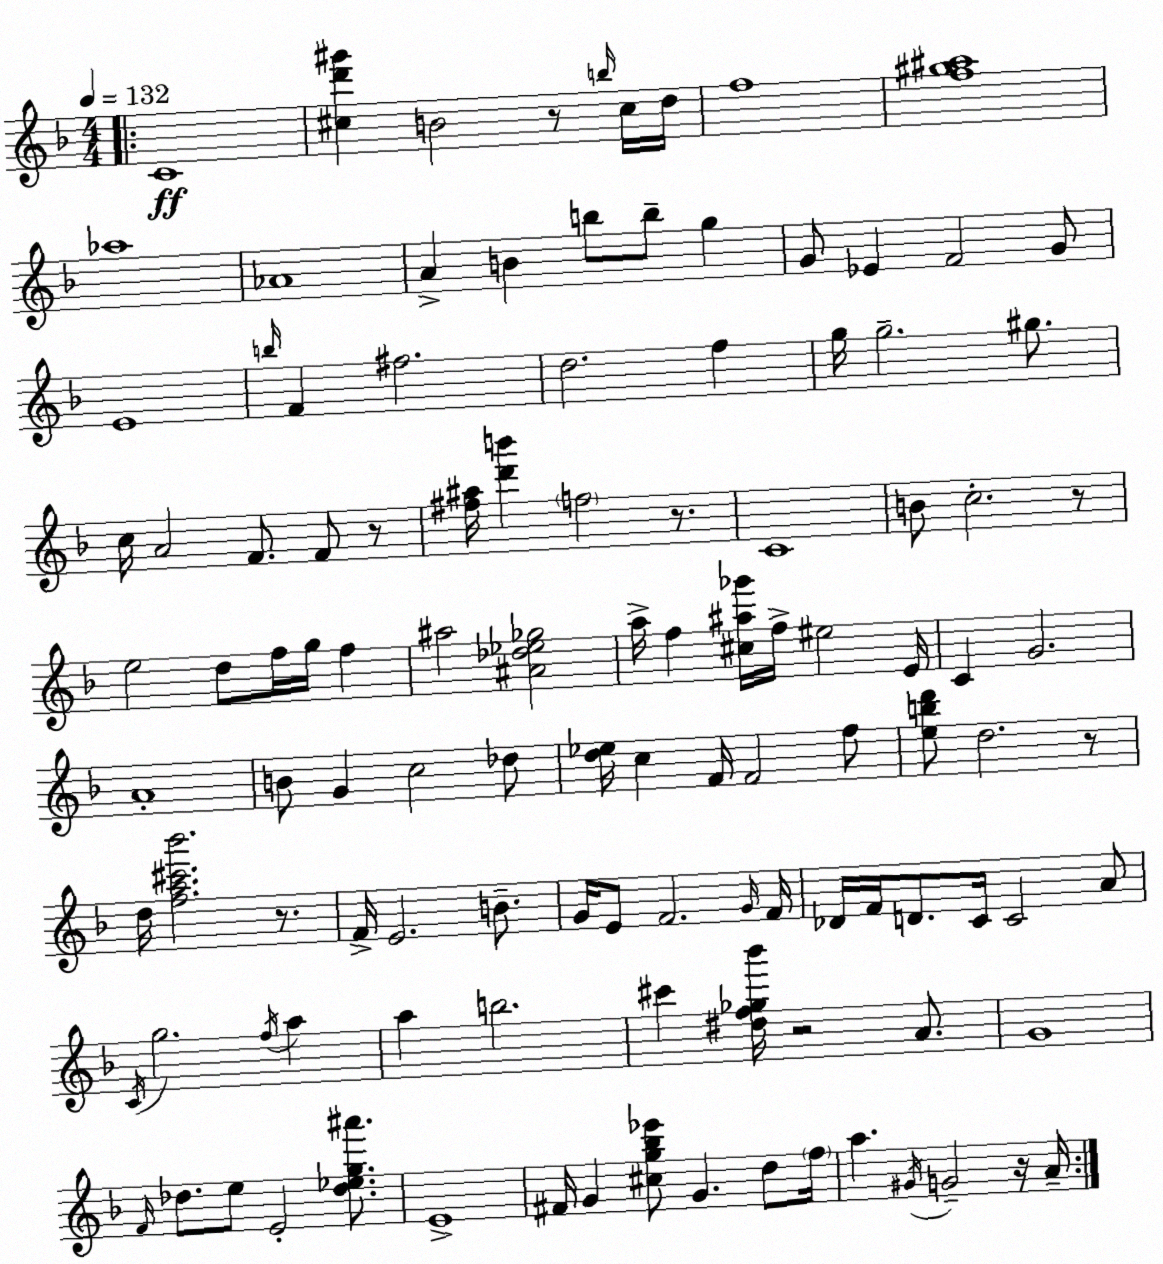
X:1
T:
M:4/4
L:1/8
Q:1/4=132
K:F
|: !ff!C8 | [^cd'^g']2 =B4 z {=b/2} ^c/2 d/2 | f8 | [f^g^a]8 |
_a8 | _A8 | !accent!A2 =B2 =b !tenuto!=b g2 | G _E2 F4 G |
E8 | {=b/2} F2 ^f6 | d6 f2 | g/2 !tenuto!g6 ^g3/2 |
c/2 A4 F3/2 F z | [^f^a]/2 [d'=b']2 =f4 z3/2 | C8 | =B .c6 z |
e4 d f/2 g/2 f2 | ^a4 [^A_d_e_g]4 | !accent!a/2 f2 [^c^a_g']/2 !accent!f/2 ^e4 =E/2 | C2 G6 |
.A8 | =B G2 c4 _d | [d_e]/2 c2 F/2 F4 f | [e=bd'] d6 z |
d/2 [fa^c'b']6 z3/2 | !accent!F/2 E6 !tenuto!=B3/2 | G/2 E F6 {G/2} F/2 | _D/2 F/2 =D3/2 C/2 C4 A |
{/C/2} g6 {/f/2} a2 | a2 =b6 | ^c'2 [^df_gb']/2 z4 A3/2 | G8 |
{F/2} _d3/2 e .E4 [_d_eg^a']3/2 | !accent!E8 | ^F/2 G2 [^cgb_e'] G3 d =f/2 | a3 {/^G/2} !tenuto!=G4 z/2 !tenuto!A/2 :|